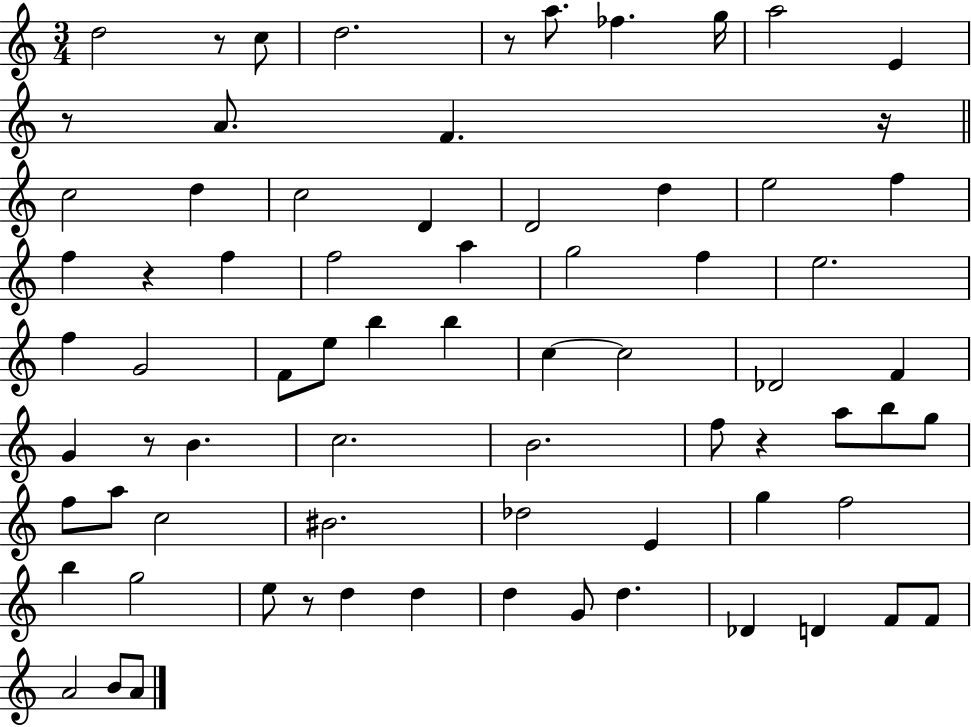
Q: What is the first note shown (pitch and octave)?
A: D5